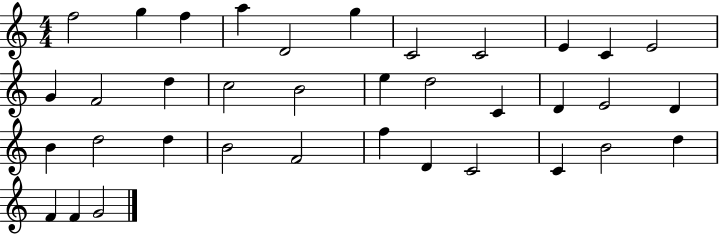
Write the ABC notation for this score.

X:1
T:
M:4/4
L:1/8
K:C
f4 g2 f2 | a2 D4 g2 | C4 C4 | E2 C2 E4 |
G2 F4 d2 | c4 B4 | e2 d4 C2 | D2 E4 D2 |
B2 d4 d2 | B4 F4 | f2 D2 C4 | C2 B4 d2 |
F2 F2 G4 |]